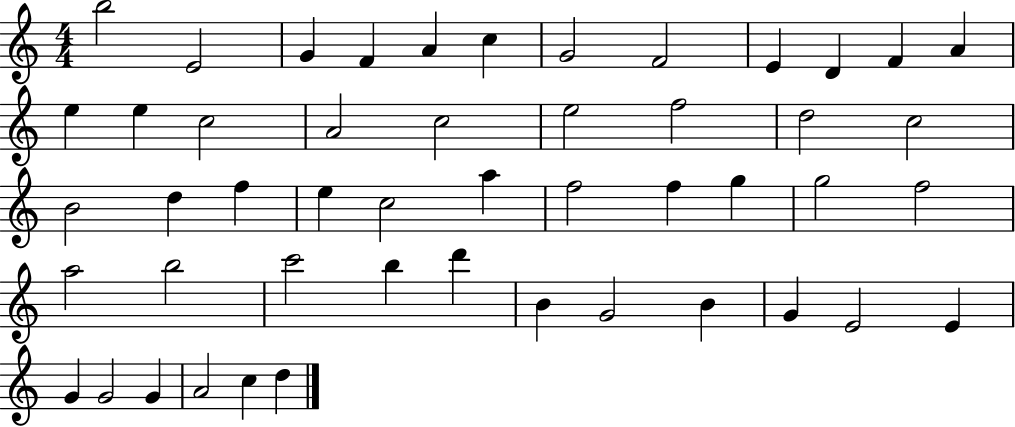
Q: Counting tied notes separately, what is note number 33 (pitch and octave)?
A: A5